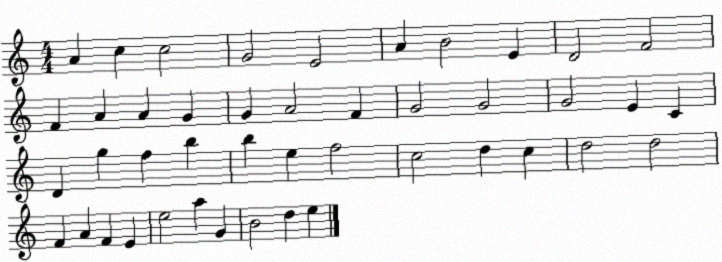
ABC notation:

X:1
T:
M:4/4
L:1/8
K:C
A2 c2 c4 | G4 E4 | A2 B4 E2 | D4 F4 |
F2 A2 A2 G2 | G2 A4 F2 | G4 G4 | G4 E2 C2 |
D2 g2 f2 b2 | b2 e2 f4 | c4 d2 c2 | d4 d4 |
F2 A2 F2 E2 | e4 a2 G2 | B4 d2 e2 |]